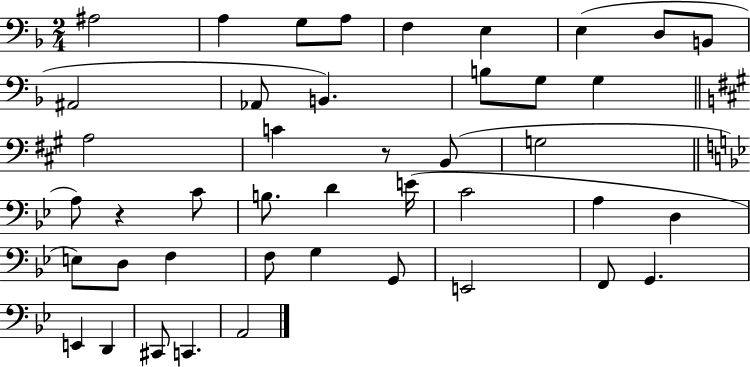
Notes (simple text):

A#3/h A3/q G3/e A3/e F3/q E3/q E3/q D3/e B2/e A#2/h Ab2/e B2/q. B3/e G3/e G3/q A3/h C4/q R/e B2/e G3/h A3/e R/q C4/e B3/e. D4/q E4/s C4/h A3/q D3/q E3/e D3/e F3/q F3/e G3/q G2/e E2/h F2/e G2/q. E2/q D2/q C#2/e C2/q. A2/h